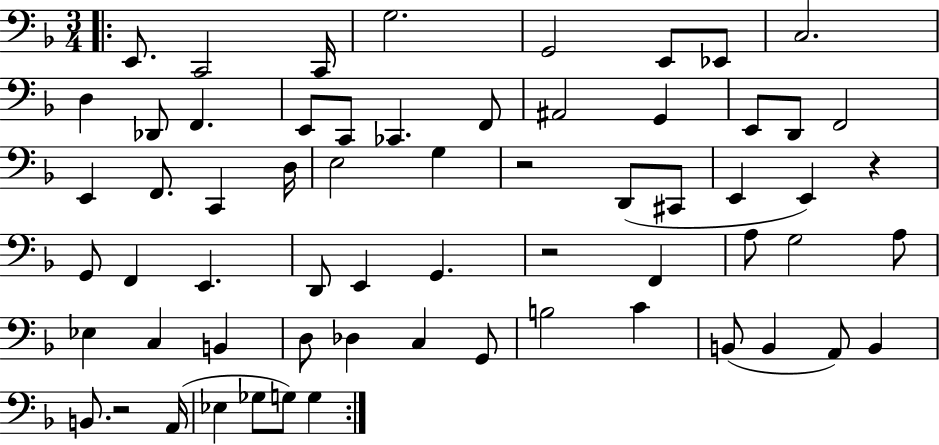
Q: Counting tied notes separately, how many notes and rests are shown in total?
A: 63